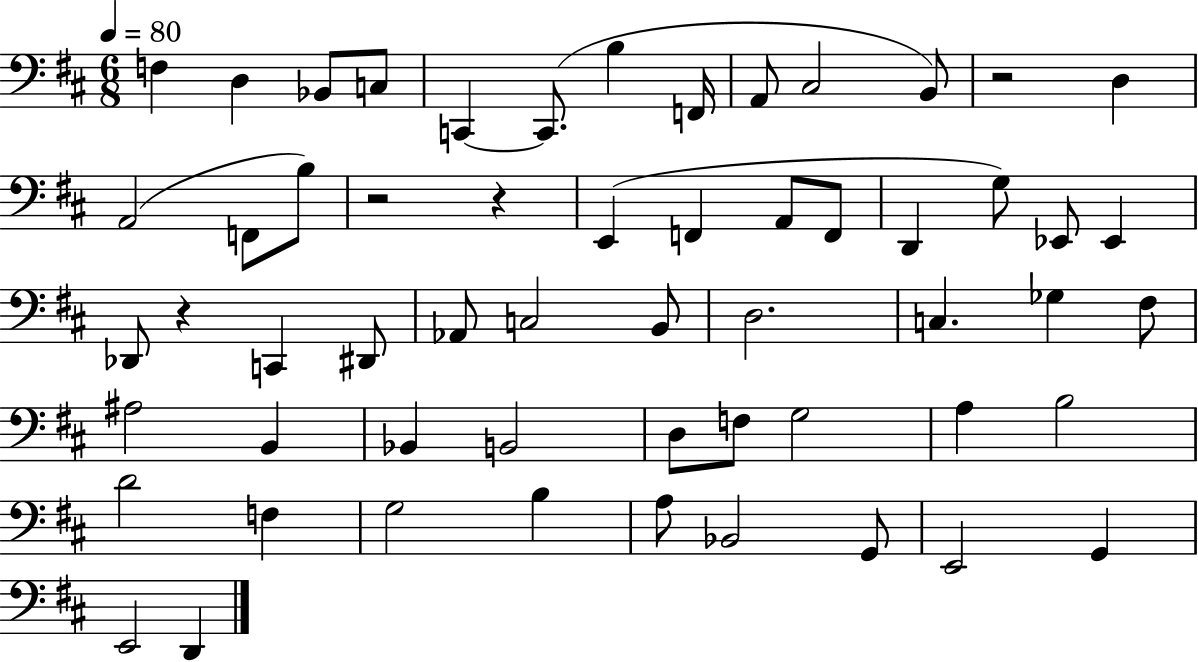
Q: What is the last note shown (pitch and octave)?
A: D2